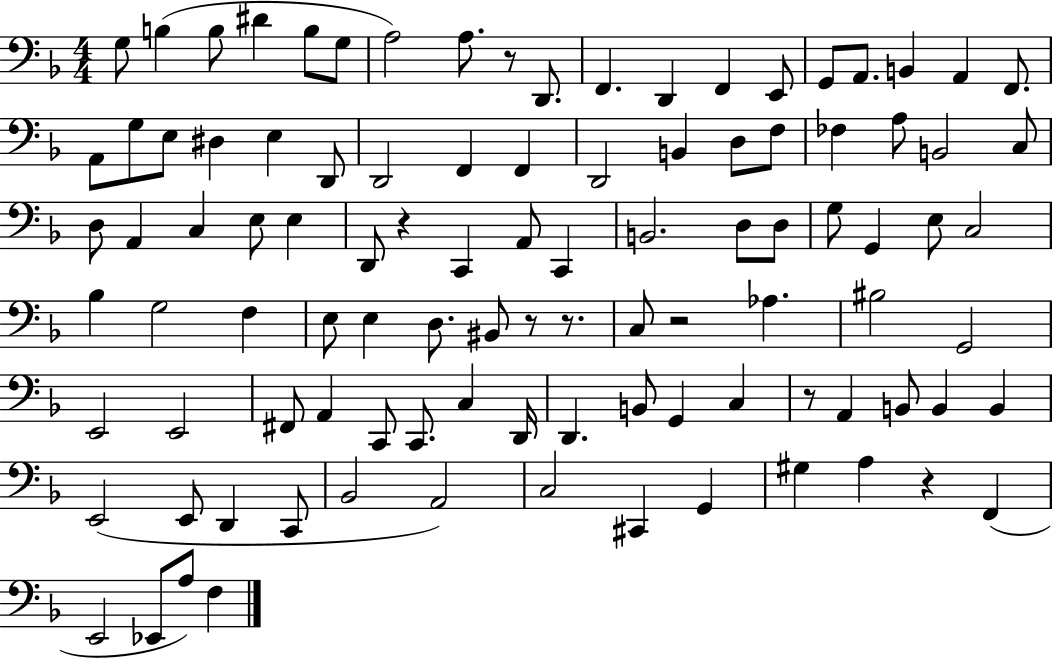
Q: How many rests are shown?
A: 7